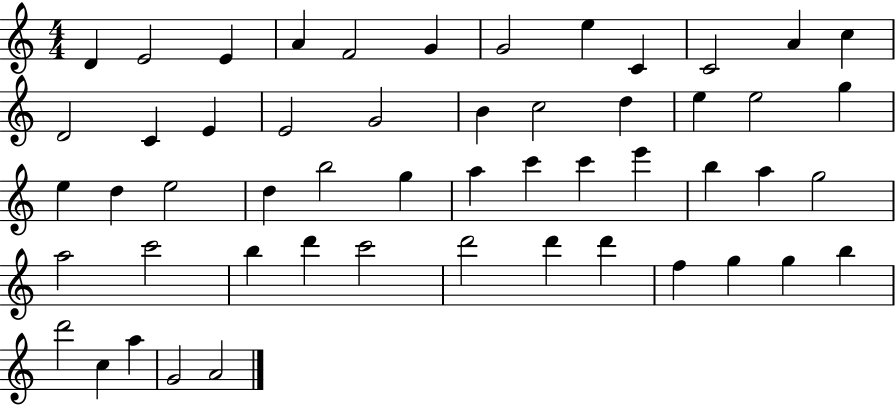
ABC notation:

X:1
T:
M:4/4
L:1/8
K:C
D2 E4 E2 | A2 F4 G2 | G4 e2 C2 | C4 A2 c2 |
D4 C2 E2 | E4 G4 | B2 c4 d2 | e2 e4 g2 |
e2 d2 e4 | d2 b4 g2 | a2 c'2 c'2 e'2 | b2 a2 g4 |
a4 c'4 | b2 d'2 c'4 | d'4 d'2 d'2 | f2 g2 g2 b2 |
d'4 c2 a2 | G4 A4 |]